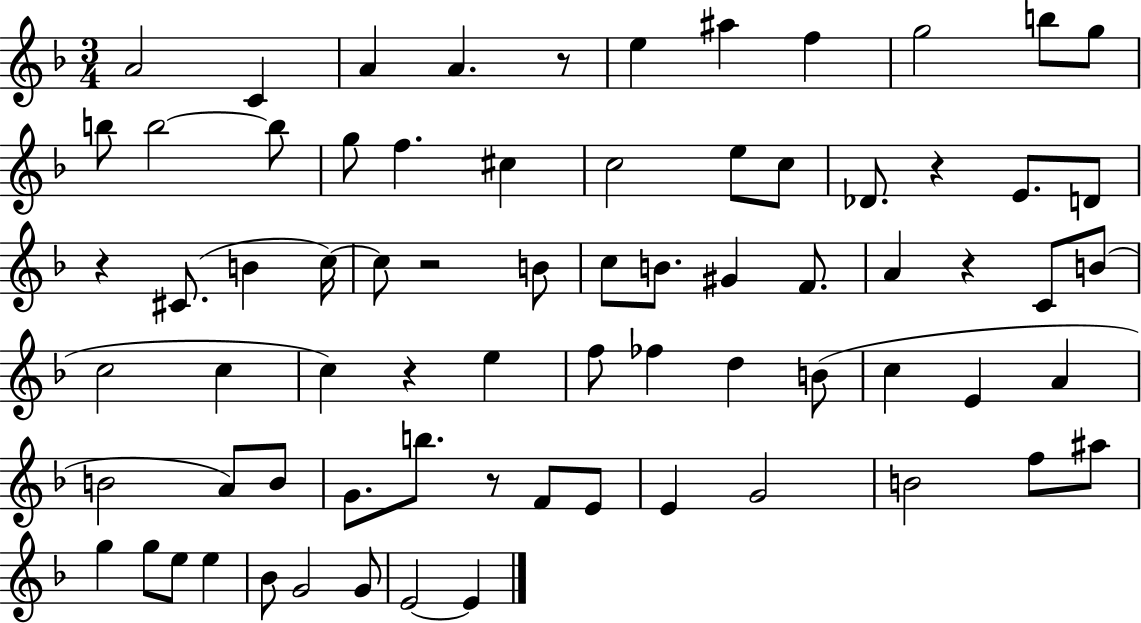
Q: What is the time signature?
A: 3/4